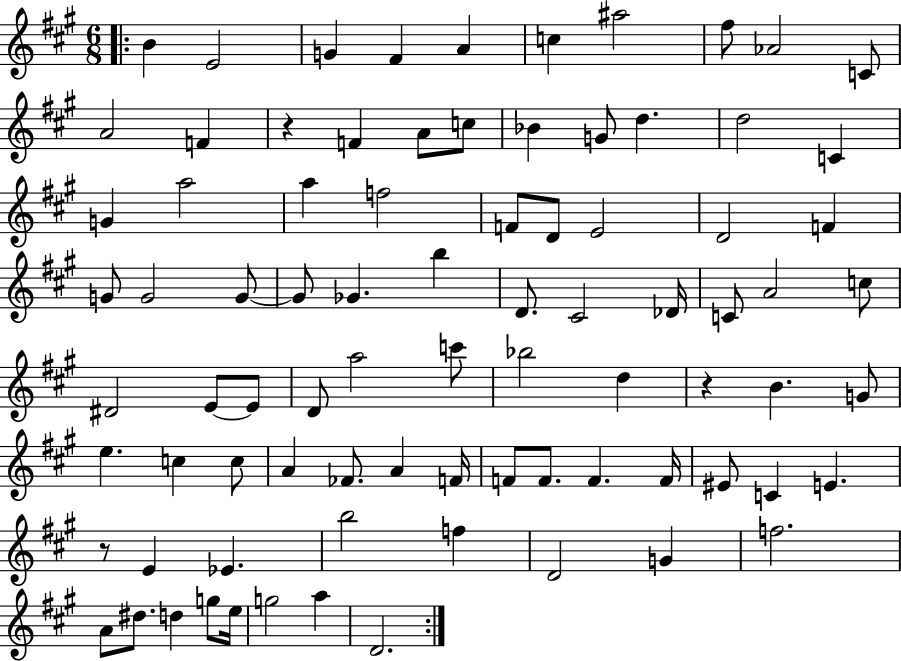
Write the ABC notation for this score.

X:1
T:
M:6/8
L:1/8
K:A
|: B2 E4 | =G2 F2 A2 | =c2 ^a4 | f _A4 =C |
A4 =F2 | z2 =F2 A =c | _B2 =G d3 | d4 =C2 |
=G2 a4 | a2 =f4 | =F D E4 | D4 =F2 |
=G =G4 =G- | =G _G3 b2 | D3/2 C4 _D/2 | =C A4 =c |
^D4 E- E | D a4 =c' | _b4 d2 | z2 B3 =G |
e3 =c2 =c | A2 _F3/2 A2 =F/2 | =F =F3/2 =F3 =F/2 | ^E =C2 =E3 |
z E2 _E3 | b4 =f2 | D4 =G2 | =f6 |
A ^d3/2 =d2 =g e/2 | =g4 a2 | D6 :|